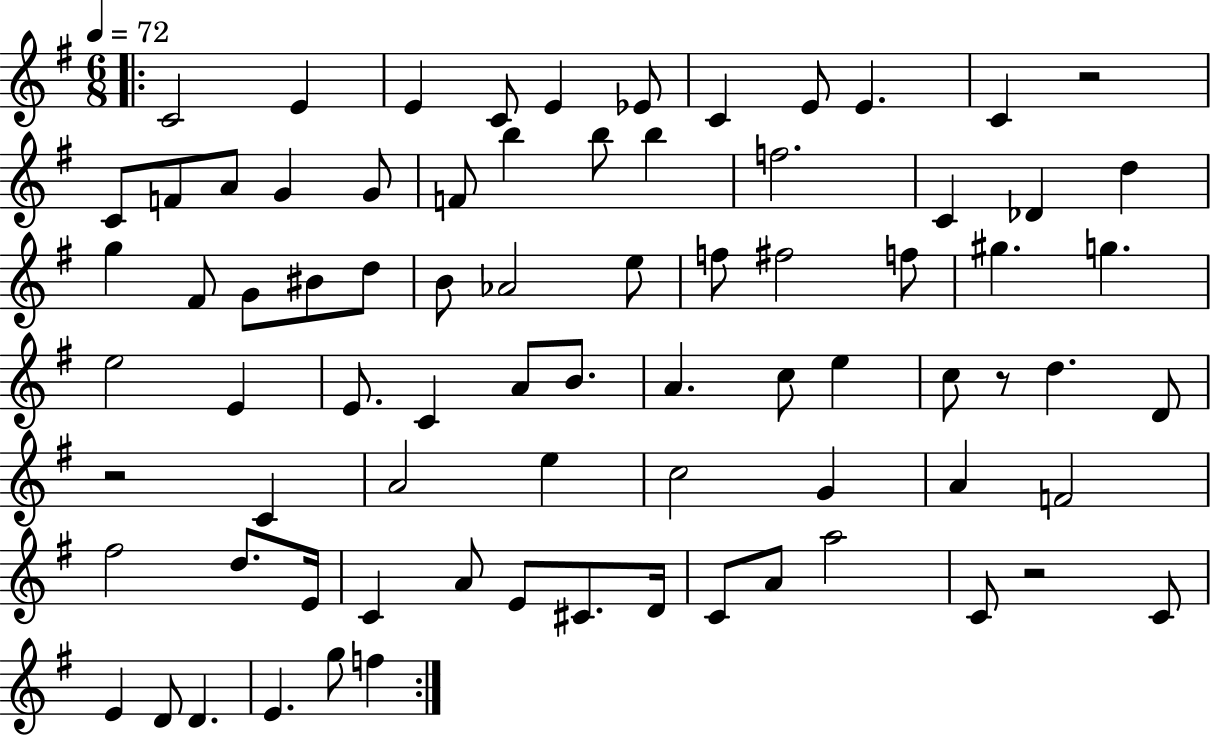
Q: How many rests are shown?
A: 4